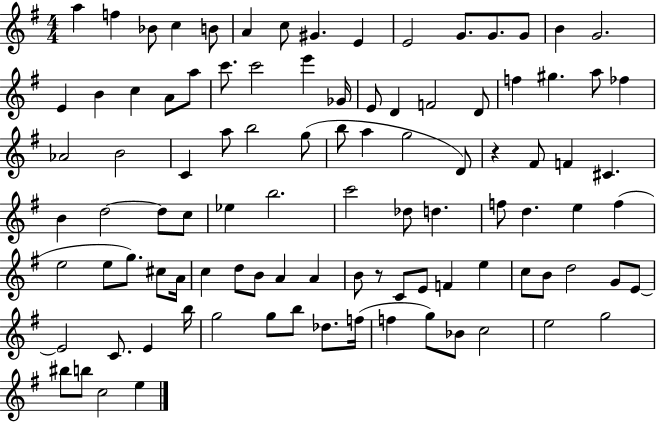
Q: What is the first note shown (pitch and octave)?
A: A5